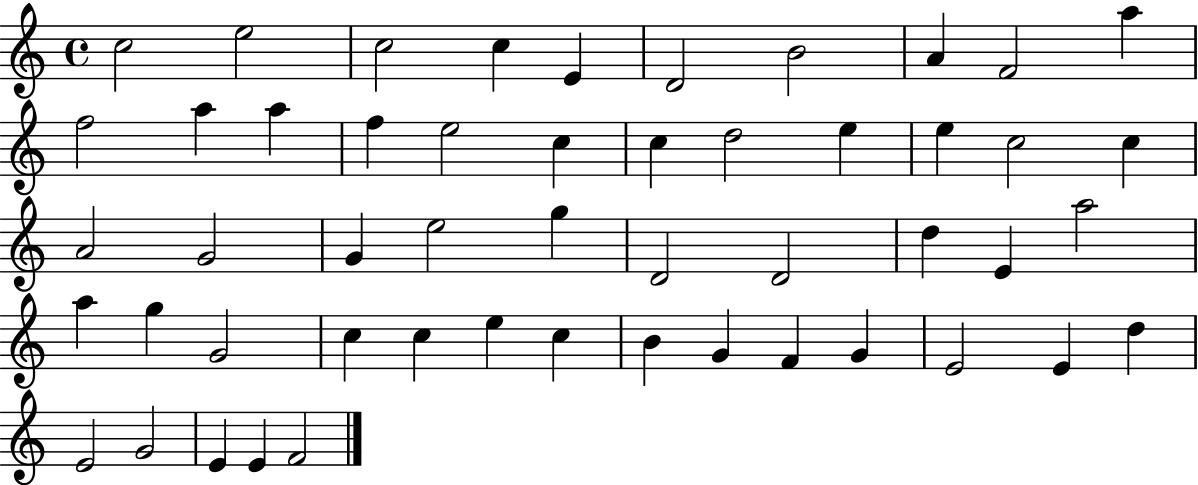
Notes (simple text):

C5/h E5/h C5/h C5/q E4/q D4/h B4/h A4/q F4/h A5/q F5/h A5/q A5/q F5/q E5/h C5/q C5/q D5/h E5/q E5/q C5/h C5/q A4/h G4/h G4/q E5/h G5/q D4/h D4/h D5/q E4/q A5/h A5/q G5/q G4/h C5/q C5/q E5/q C5/q B4/q G4/q F4/q G4/q E4/h E4/q D5/q E4/h G4/h E4/q E4/q F4/h